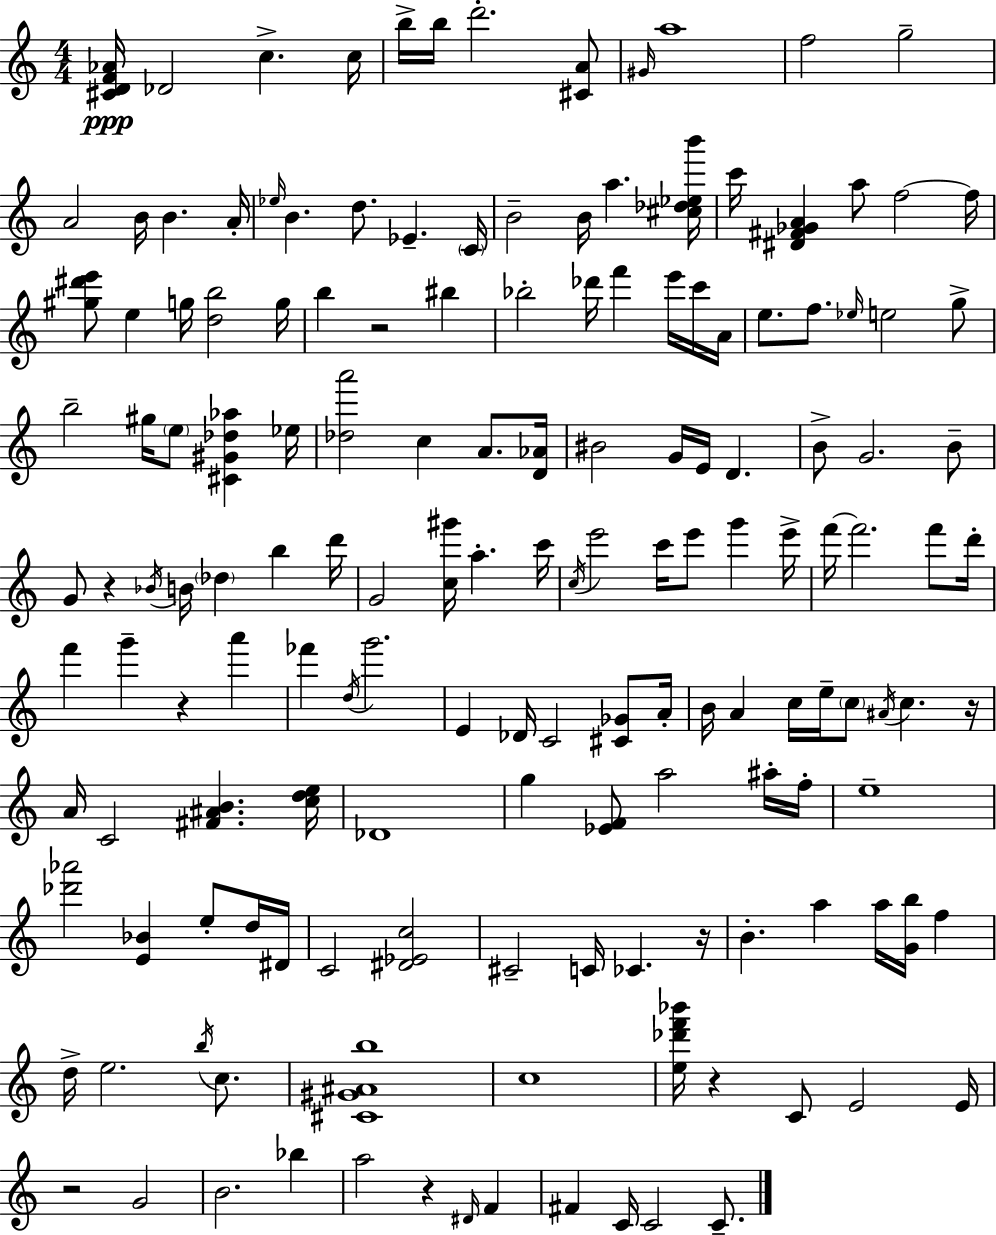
{
  \clef treble
  \numericTimeSignature
  \time 4/4
  \key a \minor
  <cis' d' f' aes'>16\ppp des'2 c''4.-> c''16 | b''16-> b''16 d'''2.-. <cis' a'>8 | \grace { gis'16 } a''1 | f''2 g''2-- | \break a'2 b'16 b'4. a'16-. | \grace { ees''16 } b'4. d''8. ees'4.-- \parenthesize c'16 | b'2-- b'16 a''4. <cis'' des'' ees'' b'''>16 | c'''16 <dis' fis' ges' a'>4 a''8 f''2~ f''16 | \break <gis'' dis''' e'''>8 e''4 g''16 <d'' b''>2 g''16 | b''4 r2 bis''4 | bes''2-. des'''16 f'''4 e'''16 c'''16 a'16 | e''8. f''8. \grace { ees''16 } e''2 g''8-> | \break b''2-- gis''16 \parenthesize e''8 <cis' gis' des'' aes''>4 ees''16 | <des'' a'''>2 c''4 a'8. <d' aes'>16 | bis'2 g'16 e'16 d'4. | b'8-> g'2. b'8-- | \break g'8 r4 \acciaccatura { bes'16 } b'16 \parenthesize des''4 b''4 d'''16 | g'2 <c'' gis'''>16 a''4.-. c'''16 | \acciaccatura { c''16 } e'''2 c'''16 e'''8 g'''4 e'''16-> | f'''16~ f'''2. f'''8 d'''16-. | \break f'''4 g'''4-- r4 a'''4 | fes'''4 \acciaccatura { d''16 } g'''2. | e'4 des'16 c'2 <cis' ges'>8 a'16-. | b'16 a'4 c''16 e''16-- \parenthesize c''8 \acciaccatura { ais'16 } c''4. r16 | \break a'16 c'2 <fis' ais' b'>4. <c'' d'' e''>16 | des'1 | g''4 <ees' f'>8 a''2 ais''16-. f''16-. | e''1-- | \break <des''' aes'''>2 <e' bes'>4 e''8-. d''16 dis'16 | c'2 <dis' ees' c''>2 | cis'2-- c'16 ces'4. r16 | b'4.-. a''4 a''16 <g' b''>16 f''4 | \break d''16-> e''2. \acciaccatura { b''16 } c''8. | <cis' gis' ais' b''>1 | c''1 | <e'' des''' f''' bes'''>16 r4 c'8 e'2 e'16 | \break r2 g'2 | b'2. bes''4 | a''2 r4 \grace { dis'16 } f'4 | fis'4 c'16 c'2 c'8.-- | \break \bar "|."
}